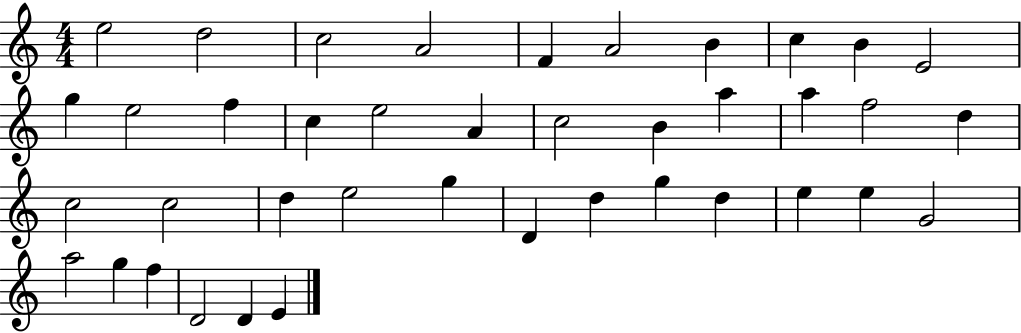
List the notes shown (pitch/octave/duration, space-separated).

E5/h D5/h C5/h A4/h F4/q A4/h B4/q C5/q B4/q E4/h G5/q E5/h F5/q C5/q E5/h A4/q C5/h B4/q A5/q A5/q F5/h D5/q C5/h C5/h D5/q E5/h G5/q D4/q D5/q G5/q D5/q E5/q E5/q G4/h A5/h G5/q F5/q D4/h D4/q E4/q